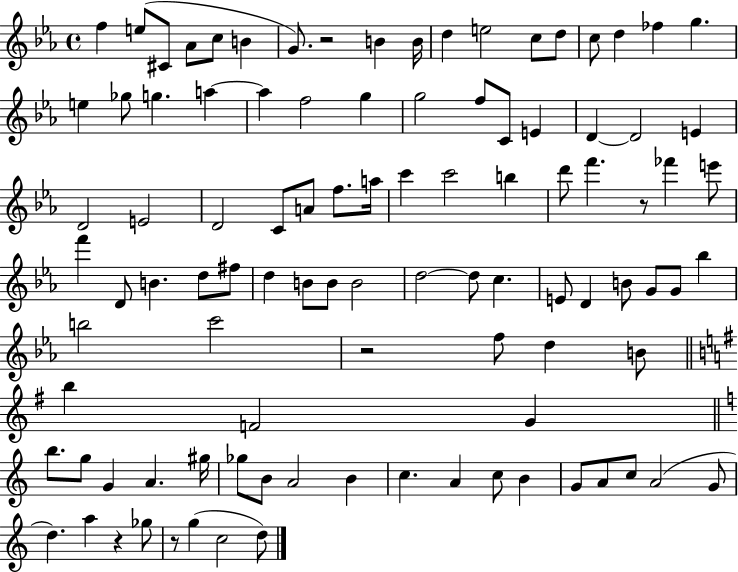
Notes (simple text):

F5/q E5/e C#4/e Ab4/e C5/e B4/q G4/e. R/h B4/q B4/s D5/q E5/h C5/e D5/e C5/e D5/q Fb5/q G5/q. E5/q Gb5/e G5/q. A5/q A5/q F5/h G5/q G5/h F5/e C4/e E4/q D4/q D4/h E4/q D4/h E4/h D4/h C4/e A4/e F5/e. A5/s C6/q C6/h B5/q D6/e F6/q. R/e Fb6/q E6/e F6/q D4/e B4/q. D5/e F#5/e D5/q B4/e B4/e B4/h D5/h D5/e C5/q. E4/e D4/q B4/e G4/e G4/e Bb5/q B5/h C6/h R/h F5/e D5/q B4/e B5/q F4/h G4/q B5/e. G5/e G4/q A4/q. G#5/s Gb5/e B4/e A4/h B4/q C5/q. A4/q C5/e B4/q G4/e A4/e C5/e A4/h G4/e D5/q. A5/q R/q Gb5/e R/e G5/q C5/h D5/e